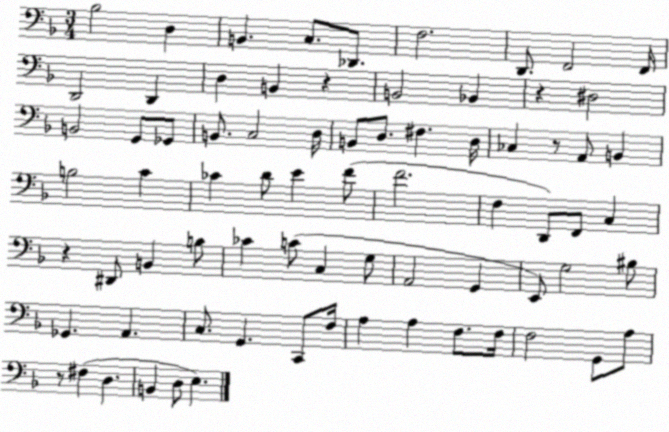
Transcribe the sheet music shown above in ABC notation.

X:1
T:
M:3/4
L:1/8
K:F clef=bass
B,4 D,2 | =B,,3 C,3/2 _D,,3/2 | F,6 | D,,3/2 F,,4 F,,/2 |
D,,4 D,,2 | D,2 =B,,2 z2 | =B,,4 _B,,2 | z2 ^D,4 |
=B,,4 G,, _G,, | =B,,3/2 C,4 D,/2 | =B,, D,3/2 ^F,3 D,/2 | _C,2 z A,, =B,,2 |
=B,4 C2 | _C2 D E2 (F | F6 | F,2 D,,) F,, C,2 |
z2 ^D,, =B,,2 =B, | _C2 (=C =C,2 G, | A,,4 G,,2 | E,,) G,4 ^B, |
_G,,3 A,,3 | C,3/2 G,,3 C,, F,/2 | A,2 A,2 F,3/2 F,/2 | F,4 G,, A, |
z (^F,2 D,3 | =B,,2 D, E,3) |]